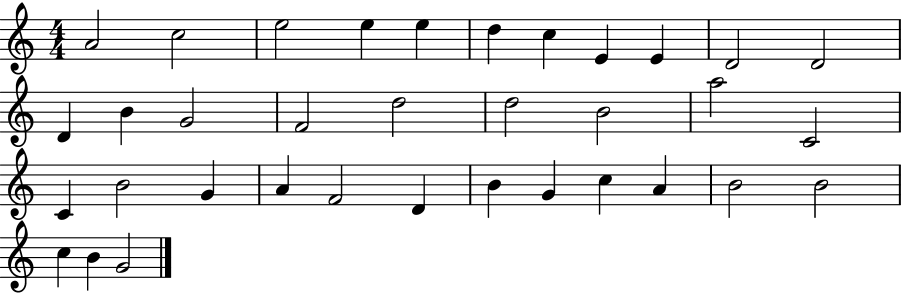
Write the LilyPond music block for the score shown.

{
  \clef treble
  \numericTimeSignature
  \time 4/4
  \key c \major
  a'2 c''2 | e''2 e''4 e''4 | d''4 c''4 e'4 e'4 | d'2 d'2 | \break d'4 b'4 g'2 | f'2 d''2 | d''2 b'2 | a''2 c'2 | \break c'4 b'2 g'4 | a'4 f'2 d'4 | b'4 g'4 c''4 a'4 | b'2 b'2 | \break c''4 b'4 g'2 | \bar "|."
}